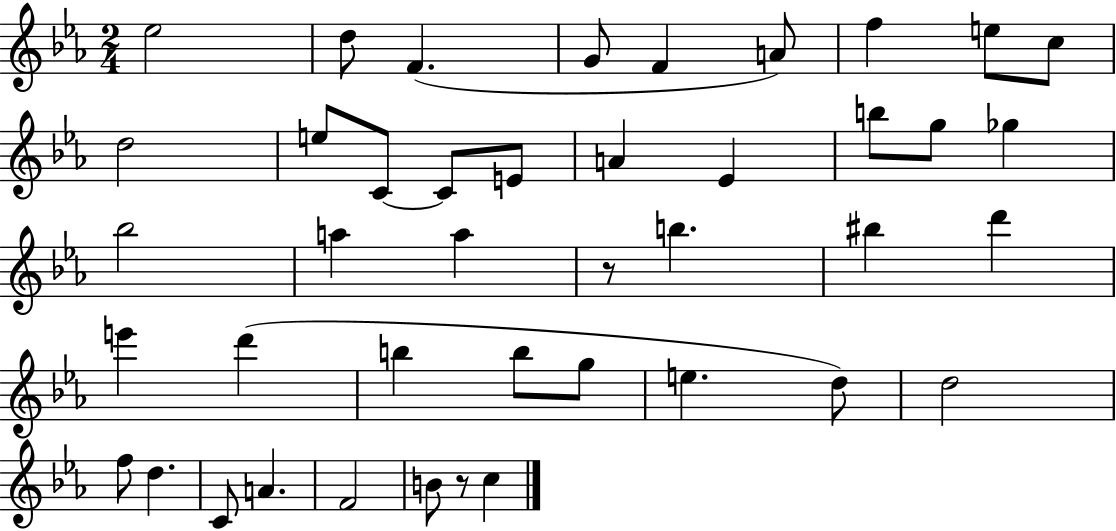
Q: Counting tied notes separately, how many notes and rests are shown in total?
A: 42